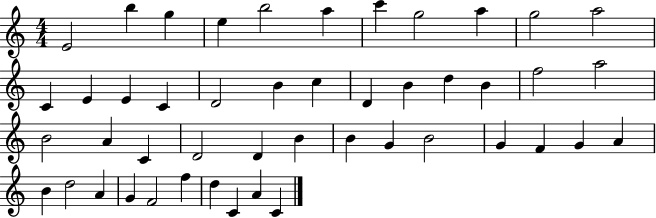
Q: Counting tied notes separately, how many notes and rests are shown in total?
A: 47